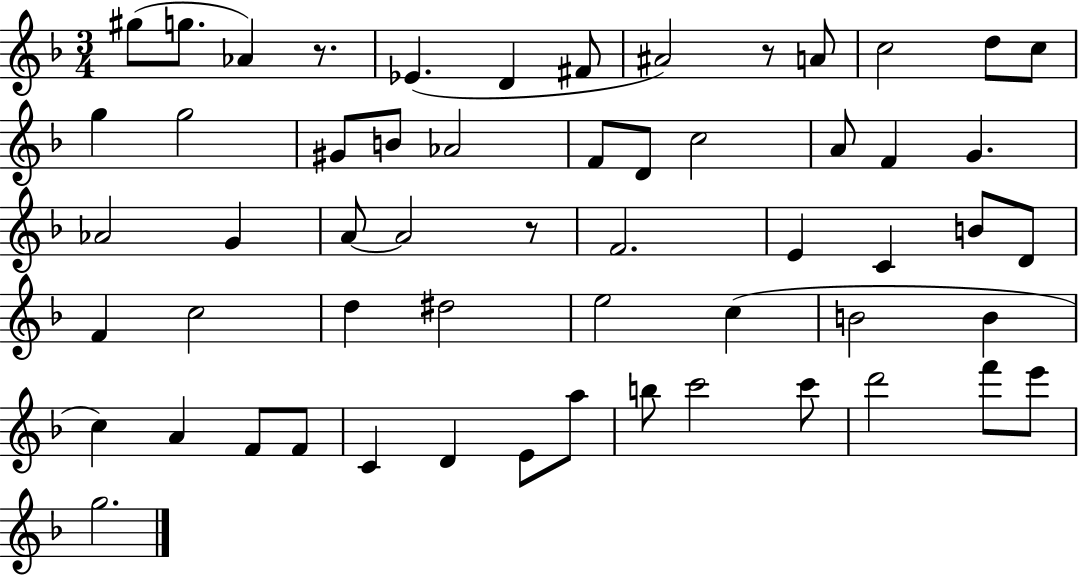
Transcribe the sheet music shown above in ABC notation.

X:1
T:
M:3/4
L:1/8
K:F
(^g =g3/2 _A2) z3/2 | (_E3 D2 ^F | ^A4) z =A | c4 d c |
g2 g4 | ^G =B _A4 | F D c4 | A F2 G3 |
_A4 G2 | A- A4 z | F6 | E2 C2 =B D |
F2 c4 | d2 ^d4 | e4 (c2 | =B4 =B2 |
c2) A2 F F | C2 D2 E a | =b c'4 c' | d'4 f' e' |
g6 |]